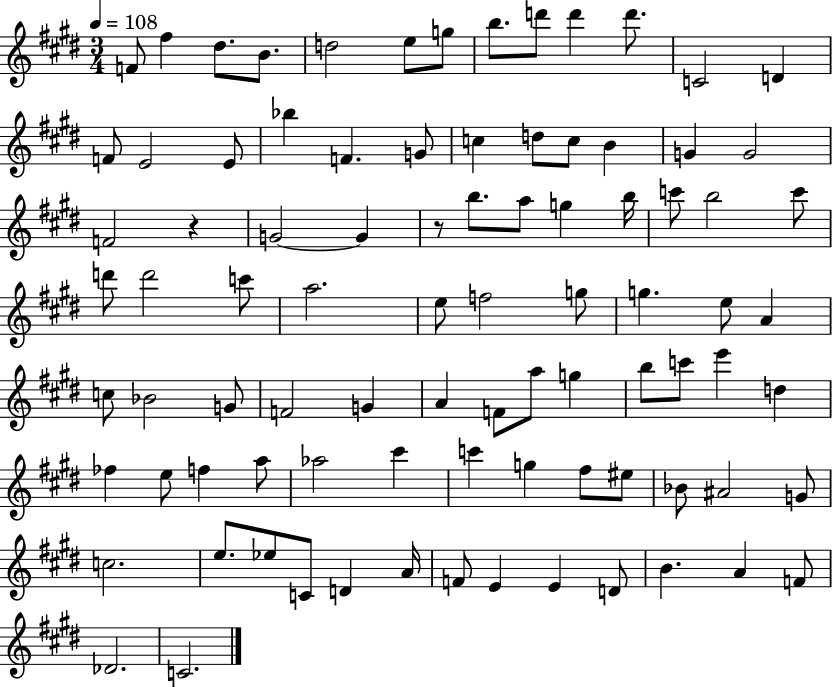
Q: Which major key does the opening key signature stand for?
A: E major